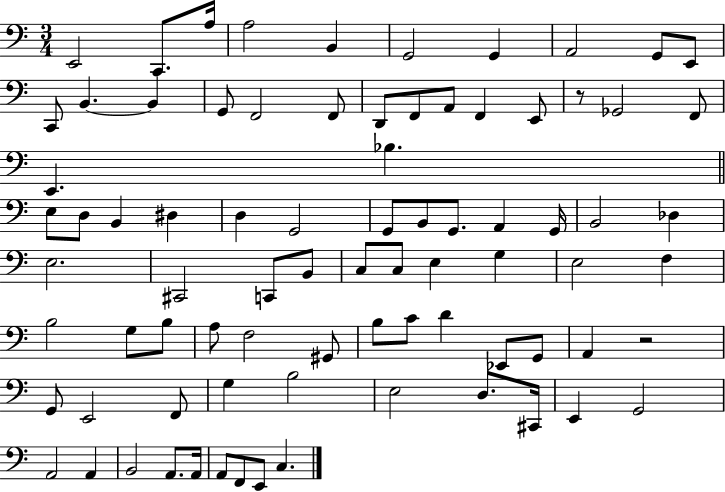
{
  \clef bass
  \numericTimeSignature
  \time 3/4
  \key c \major
  e,2 c,8. a16 | a2 b,4 | g,2 g,4 | a,2 g,8 e,8 | \break c,8 b,4.~ b,4 | g,8 f,2 f,8 | d,8 f,8 a,8 f,4 e,8 | r8 ges,2 f,8 | \break e,4. bes4. | \bar "||" \break \key c \major e8 d8 b,4 dis4 | d4 g,2 | g,8 b,8 g,8. a,4 g,16 | b,2 des4 | \break e2. | cis,2 c,8 b,8 | c8 c8 e4 g4 | e2 f4 | \break b2 g8 b8 | a8 f2 gis,8 | b8 c'8 d'4 ees,8 g,8 | a,4 r2 | \break g,8 e,2 f,8 | g4 b2 | e2 d8. cis,16 | e,4 g,2 | \break a,2 a,4 | b,2 a,8. a,16 | a,8 f,8 e,8 c4. | \bar "|."
}